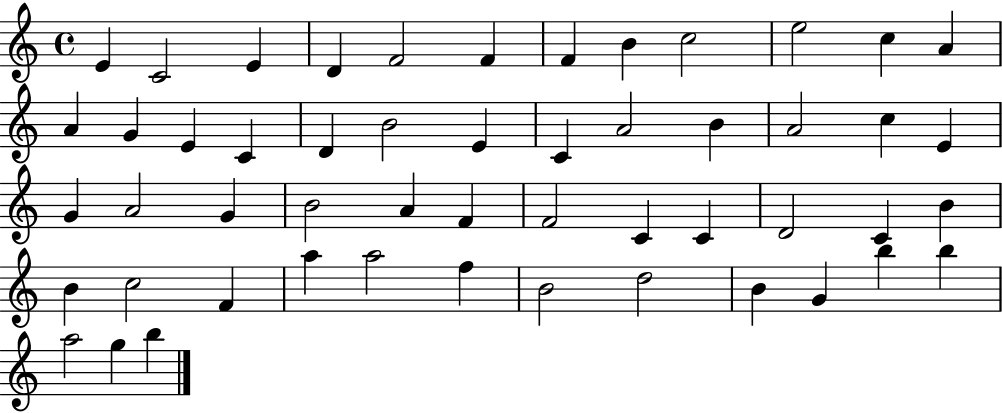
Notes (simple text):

E4/q C4/h E4/q D4/q F4/h F4/q F4/q B4/q C5/h E5/h C5/q A4/q A4/q G4/q E4/q C4/q D4/q B4/h E4/q C4/q A4/h B4/q A4/h C5/q E4/q G4/q A4/h G4/q B4/h A4/q F4/q F4/h C4/q C4/q D4/h C4/q B4/q B4/q C5/h F4/q A5/q A5/h F5/q B4/h D5/h B4/q G4/q B5/q B5/q A5/h G5/q B5/q